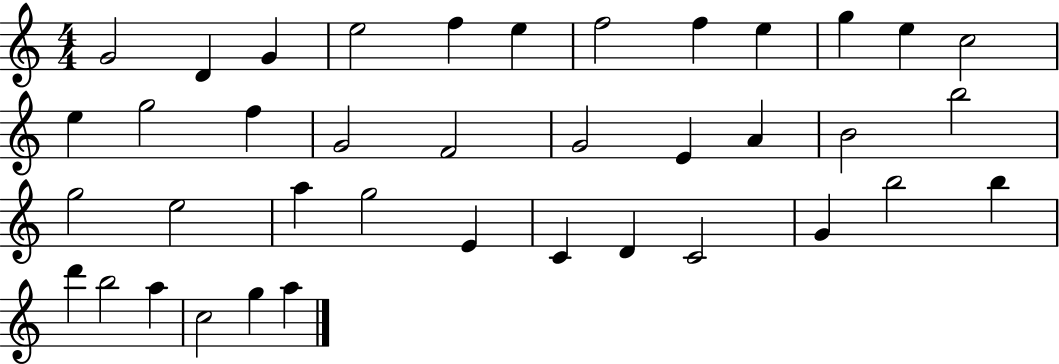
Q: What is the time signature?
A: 4/4